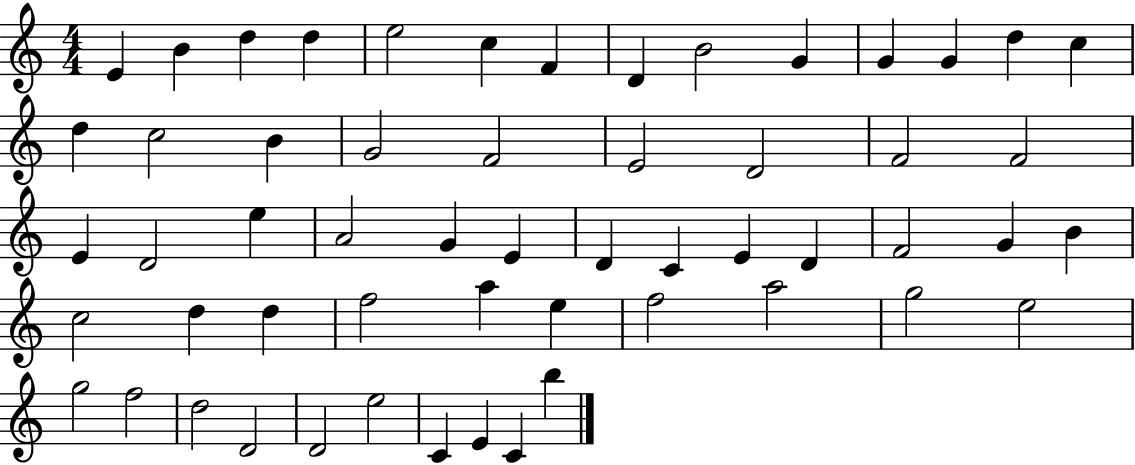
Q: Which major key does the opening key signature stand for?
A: C major